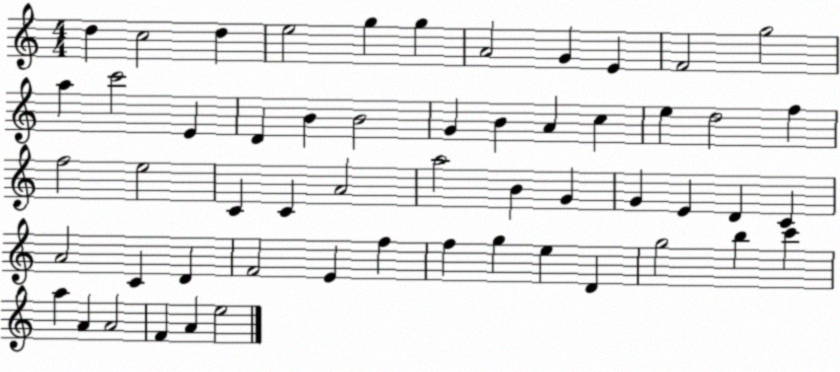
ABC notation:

X:1
T:
M:4/4
L:1/8
K:C
d2 c4 d2 | e4 g2 g2 | A4 G2 E2 | F4 g4 |
a2 c'4 E2 | D2 B2 B4 | G2 B2 A2 c2 | e2 d4 f2 |
f4 e4 | C2 C2 A4 | a4 B2 G2 | G2 E2 D2 C2 |
A4 C2 D2 | F4 E2 f2 | f2 g2 e2 D2 | g4 b2 c'2 |
a2 A2 A4 | F2 A2 e4 |]